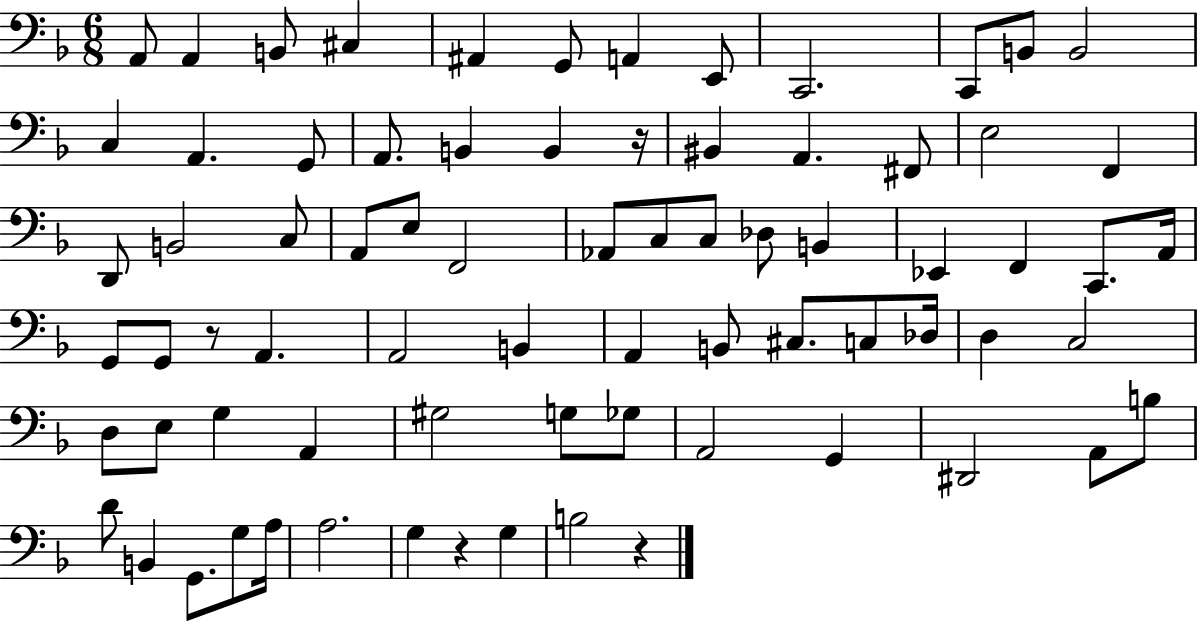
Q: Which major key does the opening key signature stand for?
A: F major